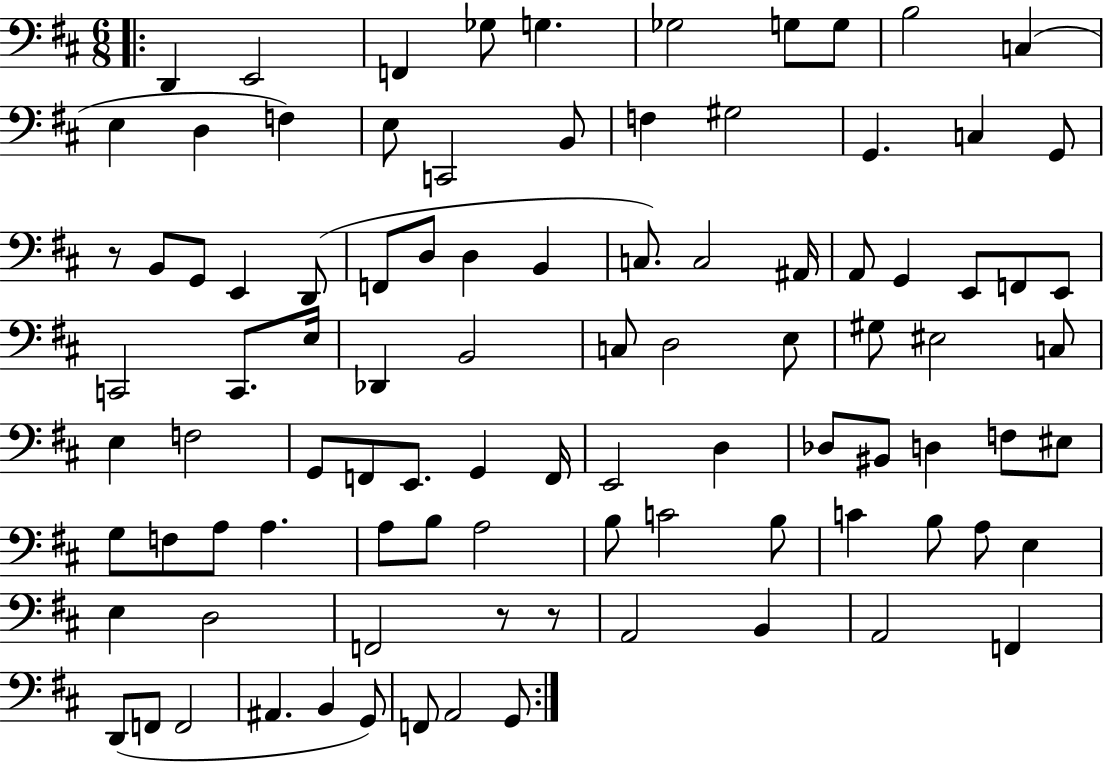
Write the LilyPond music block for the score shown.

{
  \clef bass
  \numericTimeSignature
  \time 6/8
  \key d \major
  \repeat volta 2 { \bar ".|:" d,4 e,2 | f,4 ges8 g4. | ges2 g8 g8 | b2 c4( | \break e4 d4 f4) | e8 c,2 b,8 | f4 gis2 | g,4. c4 g,8 | \break r8 b,8 g,8 e,4 d,8( | f,8 d8 d4 b,4 | c8.) c2 ais,16 | a,8 g,4 e,8 f,8 e,8 | \break c,2 c,8. e16 | des,4 b,2 | c8 d2 e8 | gis8 eis2 c8 | \break e4 f2 | g,8 f,8 e,8. g,4 f,16 | e,2 d4 | des8 bis,8 d4 f8 eis8 | \break g8 f8 a8 a4. | a8 b8 a2 | b8 c'2 b8 | c'4 b8 a8 e4 | \break e4 d2 | f,2 r8 r8 | a,2 b,4 | a,2 f,4 | \break d,8( f,8 f,2 | ais,4. b,4 g,8) | f,8 a,2 g,8 | }
}